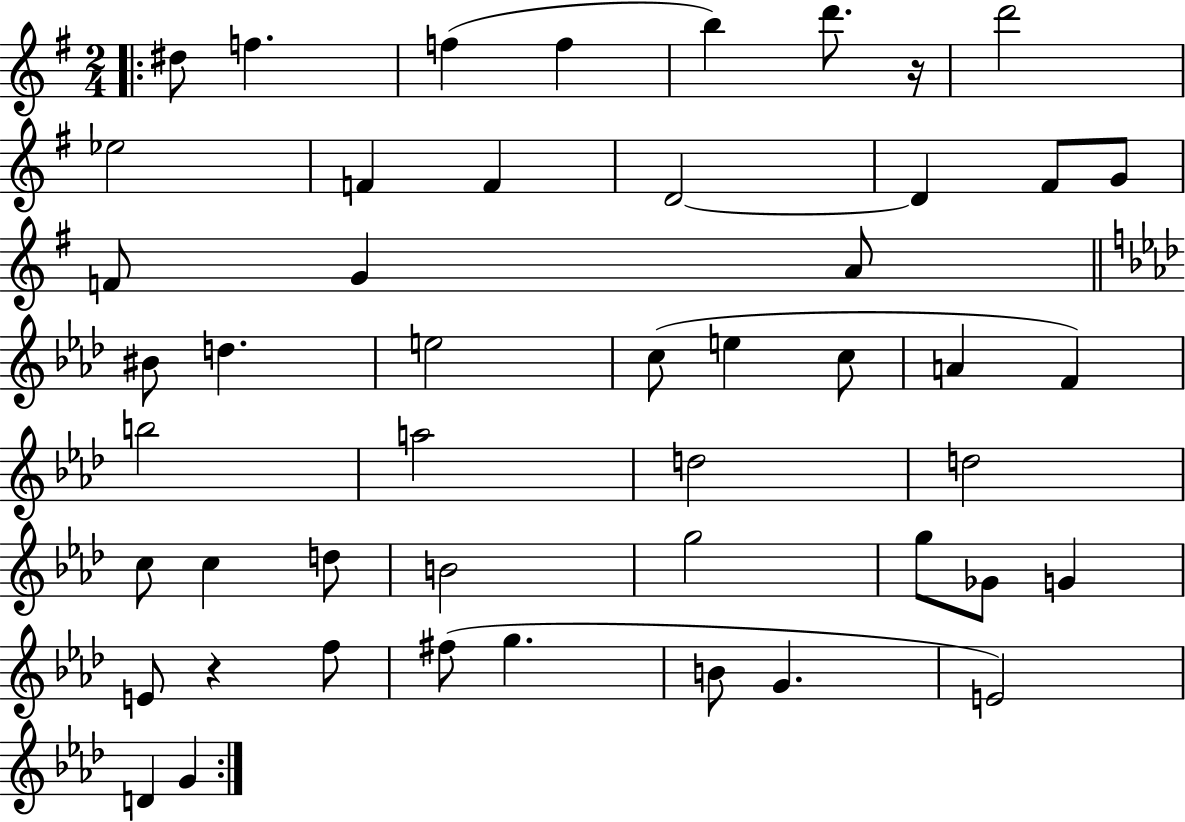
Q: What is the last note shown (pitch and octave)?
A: G4